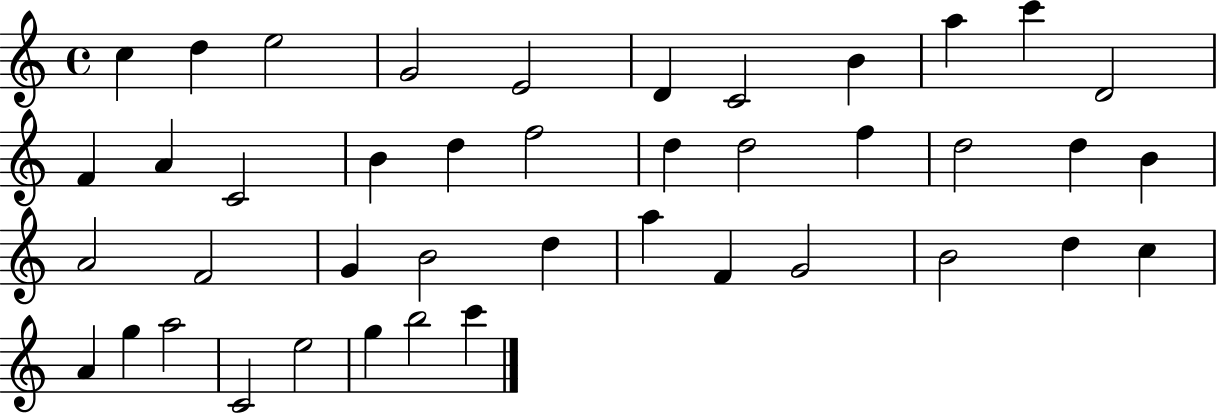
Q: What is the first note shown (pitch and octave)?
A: C5